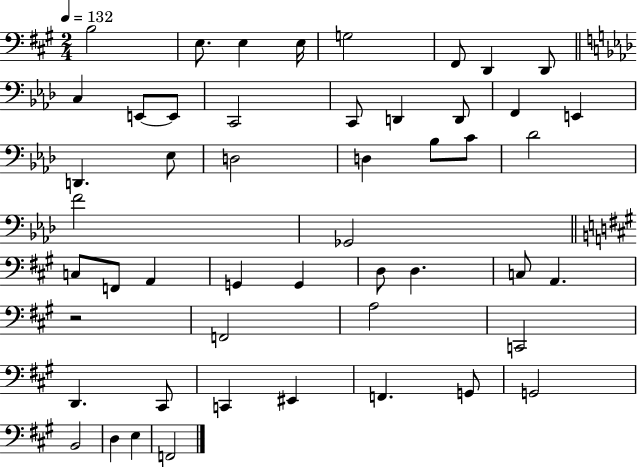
B3/h E3/e. E3/q E3/s G3/h F#2/e D2/q D2/e C3/q E2/e E2/e C2/h C2/e D2/q D2/e F2/q E2/q D2/q. Eb3/e D3/h D3/q Bb3/e C4/e Db4/h F4/h Gb2/h C3/e F2/e A2/q G2/q G2/q D3/e D3/q. C3/e A2/q. R/h F2/h A3/h C2/h D2/q. C#2/e C2/q E#2/q F2/q. G2/e G2/h B2/h D3/q E3/q F2/h